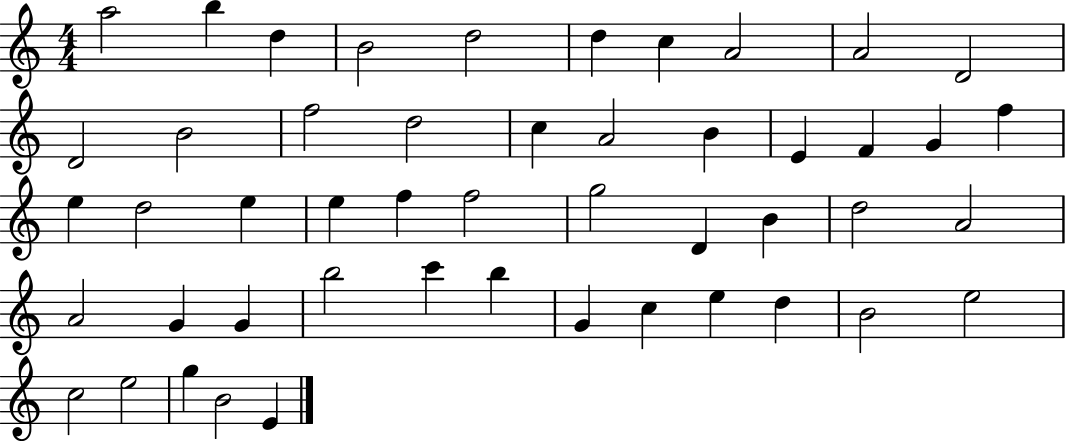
A5/h B5/q D5/q B4/h D5/h D5/q C5/q A4/h A4/h D4/h D4/h B4/h F5/h D5/h C5/q A4/h B4/q E4/q F4/q G4/q F5/q E5/q D5/h E5/q E5/q F5/q F5/h G5/h D4/q B4/q D5/h A4/h A4/h G4/q G4/q B5/h C6/q B5/q G4/q C5/q E5/q D5/q B4/h E5/h C5/h E5/h G5/q B4/h E4/q